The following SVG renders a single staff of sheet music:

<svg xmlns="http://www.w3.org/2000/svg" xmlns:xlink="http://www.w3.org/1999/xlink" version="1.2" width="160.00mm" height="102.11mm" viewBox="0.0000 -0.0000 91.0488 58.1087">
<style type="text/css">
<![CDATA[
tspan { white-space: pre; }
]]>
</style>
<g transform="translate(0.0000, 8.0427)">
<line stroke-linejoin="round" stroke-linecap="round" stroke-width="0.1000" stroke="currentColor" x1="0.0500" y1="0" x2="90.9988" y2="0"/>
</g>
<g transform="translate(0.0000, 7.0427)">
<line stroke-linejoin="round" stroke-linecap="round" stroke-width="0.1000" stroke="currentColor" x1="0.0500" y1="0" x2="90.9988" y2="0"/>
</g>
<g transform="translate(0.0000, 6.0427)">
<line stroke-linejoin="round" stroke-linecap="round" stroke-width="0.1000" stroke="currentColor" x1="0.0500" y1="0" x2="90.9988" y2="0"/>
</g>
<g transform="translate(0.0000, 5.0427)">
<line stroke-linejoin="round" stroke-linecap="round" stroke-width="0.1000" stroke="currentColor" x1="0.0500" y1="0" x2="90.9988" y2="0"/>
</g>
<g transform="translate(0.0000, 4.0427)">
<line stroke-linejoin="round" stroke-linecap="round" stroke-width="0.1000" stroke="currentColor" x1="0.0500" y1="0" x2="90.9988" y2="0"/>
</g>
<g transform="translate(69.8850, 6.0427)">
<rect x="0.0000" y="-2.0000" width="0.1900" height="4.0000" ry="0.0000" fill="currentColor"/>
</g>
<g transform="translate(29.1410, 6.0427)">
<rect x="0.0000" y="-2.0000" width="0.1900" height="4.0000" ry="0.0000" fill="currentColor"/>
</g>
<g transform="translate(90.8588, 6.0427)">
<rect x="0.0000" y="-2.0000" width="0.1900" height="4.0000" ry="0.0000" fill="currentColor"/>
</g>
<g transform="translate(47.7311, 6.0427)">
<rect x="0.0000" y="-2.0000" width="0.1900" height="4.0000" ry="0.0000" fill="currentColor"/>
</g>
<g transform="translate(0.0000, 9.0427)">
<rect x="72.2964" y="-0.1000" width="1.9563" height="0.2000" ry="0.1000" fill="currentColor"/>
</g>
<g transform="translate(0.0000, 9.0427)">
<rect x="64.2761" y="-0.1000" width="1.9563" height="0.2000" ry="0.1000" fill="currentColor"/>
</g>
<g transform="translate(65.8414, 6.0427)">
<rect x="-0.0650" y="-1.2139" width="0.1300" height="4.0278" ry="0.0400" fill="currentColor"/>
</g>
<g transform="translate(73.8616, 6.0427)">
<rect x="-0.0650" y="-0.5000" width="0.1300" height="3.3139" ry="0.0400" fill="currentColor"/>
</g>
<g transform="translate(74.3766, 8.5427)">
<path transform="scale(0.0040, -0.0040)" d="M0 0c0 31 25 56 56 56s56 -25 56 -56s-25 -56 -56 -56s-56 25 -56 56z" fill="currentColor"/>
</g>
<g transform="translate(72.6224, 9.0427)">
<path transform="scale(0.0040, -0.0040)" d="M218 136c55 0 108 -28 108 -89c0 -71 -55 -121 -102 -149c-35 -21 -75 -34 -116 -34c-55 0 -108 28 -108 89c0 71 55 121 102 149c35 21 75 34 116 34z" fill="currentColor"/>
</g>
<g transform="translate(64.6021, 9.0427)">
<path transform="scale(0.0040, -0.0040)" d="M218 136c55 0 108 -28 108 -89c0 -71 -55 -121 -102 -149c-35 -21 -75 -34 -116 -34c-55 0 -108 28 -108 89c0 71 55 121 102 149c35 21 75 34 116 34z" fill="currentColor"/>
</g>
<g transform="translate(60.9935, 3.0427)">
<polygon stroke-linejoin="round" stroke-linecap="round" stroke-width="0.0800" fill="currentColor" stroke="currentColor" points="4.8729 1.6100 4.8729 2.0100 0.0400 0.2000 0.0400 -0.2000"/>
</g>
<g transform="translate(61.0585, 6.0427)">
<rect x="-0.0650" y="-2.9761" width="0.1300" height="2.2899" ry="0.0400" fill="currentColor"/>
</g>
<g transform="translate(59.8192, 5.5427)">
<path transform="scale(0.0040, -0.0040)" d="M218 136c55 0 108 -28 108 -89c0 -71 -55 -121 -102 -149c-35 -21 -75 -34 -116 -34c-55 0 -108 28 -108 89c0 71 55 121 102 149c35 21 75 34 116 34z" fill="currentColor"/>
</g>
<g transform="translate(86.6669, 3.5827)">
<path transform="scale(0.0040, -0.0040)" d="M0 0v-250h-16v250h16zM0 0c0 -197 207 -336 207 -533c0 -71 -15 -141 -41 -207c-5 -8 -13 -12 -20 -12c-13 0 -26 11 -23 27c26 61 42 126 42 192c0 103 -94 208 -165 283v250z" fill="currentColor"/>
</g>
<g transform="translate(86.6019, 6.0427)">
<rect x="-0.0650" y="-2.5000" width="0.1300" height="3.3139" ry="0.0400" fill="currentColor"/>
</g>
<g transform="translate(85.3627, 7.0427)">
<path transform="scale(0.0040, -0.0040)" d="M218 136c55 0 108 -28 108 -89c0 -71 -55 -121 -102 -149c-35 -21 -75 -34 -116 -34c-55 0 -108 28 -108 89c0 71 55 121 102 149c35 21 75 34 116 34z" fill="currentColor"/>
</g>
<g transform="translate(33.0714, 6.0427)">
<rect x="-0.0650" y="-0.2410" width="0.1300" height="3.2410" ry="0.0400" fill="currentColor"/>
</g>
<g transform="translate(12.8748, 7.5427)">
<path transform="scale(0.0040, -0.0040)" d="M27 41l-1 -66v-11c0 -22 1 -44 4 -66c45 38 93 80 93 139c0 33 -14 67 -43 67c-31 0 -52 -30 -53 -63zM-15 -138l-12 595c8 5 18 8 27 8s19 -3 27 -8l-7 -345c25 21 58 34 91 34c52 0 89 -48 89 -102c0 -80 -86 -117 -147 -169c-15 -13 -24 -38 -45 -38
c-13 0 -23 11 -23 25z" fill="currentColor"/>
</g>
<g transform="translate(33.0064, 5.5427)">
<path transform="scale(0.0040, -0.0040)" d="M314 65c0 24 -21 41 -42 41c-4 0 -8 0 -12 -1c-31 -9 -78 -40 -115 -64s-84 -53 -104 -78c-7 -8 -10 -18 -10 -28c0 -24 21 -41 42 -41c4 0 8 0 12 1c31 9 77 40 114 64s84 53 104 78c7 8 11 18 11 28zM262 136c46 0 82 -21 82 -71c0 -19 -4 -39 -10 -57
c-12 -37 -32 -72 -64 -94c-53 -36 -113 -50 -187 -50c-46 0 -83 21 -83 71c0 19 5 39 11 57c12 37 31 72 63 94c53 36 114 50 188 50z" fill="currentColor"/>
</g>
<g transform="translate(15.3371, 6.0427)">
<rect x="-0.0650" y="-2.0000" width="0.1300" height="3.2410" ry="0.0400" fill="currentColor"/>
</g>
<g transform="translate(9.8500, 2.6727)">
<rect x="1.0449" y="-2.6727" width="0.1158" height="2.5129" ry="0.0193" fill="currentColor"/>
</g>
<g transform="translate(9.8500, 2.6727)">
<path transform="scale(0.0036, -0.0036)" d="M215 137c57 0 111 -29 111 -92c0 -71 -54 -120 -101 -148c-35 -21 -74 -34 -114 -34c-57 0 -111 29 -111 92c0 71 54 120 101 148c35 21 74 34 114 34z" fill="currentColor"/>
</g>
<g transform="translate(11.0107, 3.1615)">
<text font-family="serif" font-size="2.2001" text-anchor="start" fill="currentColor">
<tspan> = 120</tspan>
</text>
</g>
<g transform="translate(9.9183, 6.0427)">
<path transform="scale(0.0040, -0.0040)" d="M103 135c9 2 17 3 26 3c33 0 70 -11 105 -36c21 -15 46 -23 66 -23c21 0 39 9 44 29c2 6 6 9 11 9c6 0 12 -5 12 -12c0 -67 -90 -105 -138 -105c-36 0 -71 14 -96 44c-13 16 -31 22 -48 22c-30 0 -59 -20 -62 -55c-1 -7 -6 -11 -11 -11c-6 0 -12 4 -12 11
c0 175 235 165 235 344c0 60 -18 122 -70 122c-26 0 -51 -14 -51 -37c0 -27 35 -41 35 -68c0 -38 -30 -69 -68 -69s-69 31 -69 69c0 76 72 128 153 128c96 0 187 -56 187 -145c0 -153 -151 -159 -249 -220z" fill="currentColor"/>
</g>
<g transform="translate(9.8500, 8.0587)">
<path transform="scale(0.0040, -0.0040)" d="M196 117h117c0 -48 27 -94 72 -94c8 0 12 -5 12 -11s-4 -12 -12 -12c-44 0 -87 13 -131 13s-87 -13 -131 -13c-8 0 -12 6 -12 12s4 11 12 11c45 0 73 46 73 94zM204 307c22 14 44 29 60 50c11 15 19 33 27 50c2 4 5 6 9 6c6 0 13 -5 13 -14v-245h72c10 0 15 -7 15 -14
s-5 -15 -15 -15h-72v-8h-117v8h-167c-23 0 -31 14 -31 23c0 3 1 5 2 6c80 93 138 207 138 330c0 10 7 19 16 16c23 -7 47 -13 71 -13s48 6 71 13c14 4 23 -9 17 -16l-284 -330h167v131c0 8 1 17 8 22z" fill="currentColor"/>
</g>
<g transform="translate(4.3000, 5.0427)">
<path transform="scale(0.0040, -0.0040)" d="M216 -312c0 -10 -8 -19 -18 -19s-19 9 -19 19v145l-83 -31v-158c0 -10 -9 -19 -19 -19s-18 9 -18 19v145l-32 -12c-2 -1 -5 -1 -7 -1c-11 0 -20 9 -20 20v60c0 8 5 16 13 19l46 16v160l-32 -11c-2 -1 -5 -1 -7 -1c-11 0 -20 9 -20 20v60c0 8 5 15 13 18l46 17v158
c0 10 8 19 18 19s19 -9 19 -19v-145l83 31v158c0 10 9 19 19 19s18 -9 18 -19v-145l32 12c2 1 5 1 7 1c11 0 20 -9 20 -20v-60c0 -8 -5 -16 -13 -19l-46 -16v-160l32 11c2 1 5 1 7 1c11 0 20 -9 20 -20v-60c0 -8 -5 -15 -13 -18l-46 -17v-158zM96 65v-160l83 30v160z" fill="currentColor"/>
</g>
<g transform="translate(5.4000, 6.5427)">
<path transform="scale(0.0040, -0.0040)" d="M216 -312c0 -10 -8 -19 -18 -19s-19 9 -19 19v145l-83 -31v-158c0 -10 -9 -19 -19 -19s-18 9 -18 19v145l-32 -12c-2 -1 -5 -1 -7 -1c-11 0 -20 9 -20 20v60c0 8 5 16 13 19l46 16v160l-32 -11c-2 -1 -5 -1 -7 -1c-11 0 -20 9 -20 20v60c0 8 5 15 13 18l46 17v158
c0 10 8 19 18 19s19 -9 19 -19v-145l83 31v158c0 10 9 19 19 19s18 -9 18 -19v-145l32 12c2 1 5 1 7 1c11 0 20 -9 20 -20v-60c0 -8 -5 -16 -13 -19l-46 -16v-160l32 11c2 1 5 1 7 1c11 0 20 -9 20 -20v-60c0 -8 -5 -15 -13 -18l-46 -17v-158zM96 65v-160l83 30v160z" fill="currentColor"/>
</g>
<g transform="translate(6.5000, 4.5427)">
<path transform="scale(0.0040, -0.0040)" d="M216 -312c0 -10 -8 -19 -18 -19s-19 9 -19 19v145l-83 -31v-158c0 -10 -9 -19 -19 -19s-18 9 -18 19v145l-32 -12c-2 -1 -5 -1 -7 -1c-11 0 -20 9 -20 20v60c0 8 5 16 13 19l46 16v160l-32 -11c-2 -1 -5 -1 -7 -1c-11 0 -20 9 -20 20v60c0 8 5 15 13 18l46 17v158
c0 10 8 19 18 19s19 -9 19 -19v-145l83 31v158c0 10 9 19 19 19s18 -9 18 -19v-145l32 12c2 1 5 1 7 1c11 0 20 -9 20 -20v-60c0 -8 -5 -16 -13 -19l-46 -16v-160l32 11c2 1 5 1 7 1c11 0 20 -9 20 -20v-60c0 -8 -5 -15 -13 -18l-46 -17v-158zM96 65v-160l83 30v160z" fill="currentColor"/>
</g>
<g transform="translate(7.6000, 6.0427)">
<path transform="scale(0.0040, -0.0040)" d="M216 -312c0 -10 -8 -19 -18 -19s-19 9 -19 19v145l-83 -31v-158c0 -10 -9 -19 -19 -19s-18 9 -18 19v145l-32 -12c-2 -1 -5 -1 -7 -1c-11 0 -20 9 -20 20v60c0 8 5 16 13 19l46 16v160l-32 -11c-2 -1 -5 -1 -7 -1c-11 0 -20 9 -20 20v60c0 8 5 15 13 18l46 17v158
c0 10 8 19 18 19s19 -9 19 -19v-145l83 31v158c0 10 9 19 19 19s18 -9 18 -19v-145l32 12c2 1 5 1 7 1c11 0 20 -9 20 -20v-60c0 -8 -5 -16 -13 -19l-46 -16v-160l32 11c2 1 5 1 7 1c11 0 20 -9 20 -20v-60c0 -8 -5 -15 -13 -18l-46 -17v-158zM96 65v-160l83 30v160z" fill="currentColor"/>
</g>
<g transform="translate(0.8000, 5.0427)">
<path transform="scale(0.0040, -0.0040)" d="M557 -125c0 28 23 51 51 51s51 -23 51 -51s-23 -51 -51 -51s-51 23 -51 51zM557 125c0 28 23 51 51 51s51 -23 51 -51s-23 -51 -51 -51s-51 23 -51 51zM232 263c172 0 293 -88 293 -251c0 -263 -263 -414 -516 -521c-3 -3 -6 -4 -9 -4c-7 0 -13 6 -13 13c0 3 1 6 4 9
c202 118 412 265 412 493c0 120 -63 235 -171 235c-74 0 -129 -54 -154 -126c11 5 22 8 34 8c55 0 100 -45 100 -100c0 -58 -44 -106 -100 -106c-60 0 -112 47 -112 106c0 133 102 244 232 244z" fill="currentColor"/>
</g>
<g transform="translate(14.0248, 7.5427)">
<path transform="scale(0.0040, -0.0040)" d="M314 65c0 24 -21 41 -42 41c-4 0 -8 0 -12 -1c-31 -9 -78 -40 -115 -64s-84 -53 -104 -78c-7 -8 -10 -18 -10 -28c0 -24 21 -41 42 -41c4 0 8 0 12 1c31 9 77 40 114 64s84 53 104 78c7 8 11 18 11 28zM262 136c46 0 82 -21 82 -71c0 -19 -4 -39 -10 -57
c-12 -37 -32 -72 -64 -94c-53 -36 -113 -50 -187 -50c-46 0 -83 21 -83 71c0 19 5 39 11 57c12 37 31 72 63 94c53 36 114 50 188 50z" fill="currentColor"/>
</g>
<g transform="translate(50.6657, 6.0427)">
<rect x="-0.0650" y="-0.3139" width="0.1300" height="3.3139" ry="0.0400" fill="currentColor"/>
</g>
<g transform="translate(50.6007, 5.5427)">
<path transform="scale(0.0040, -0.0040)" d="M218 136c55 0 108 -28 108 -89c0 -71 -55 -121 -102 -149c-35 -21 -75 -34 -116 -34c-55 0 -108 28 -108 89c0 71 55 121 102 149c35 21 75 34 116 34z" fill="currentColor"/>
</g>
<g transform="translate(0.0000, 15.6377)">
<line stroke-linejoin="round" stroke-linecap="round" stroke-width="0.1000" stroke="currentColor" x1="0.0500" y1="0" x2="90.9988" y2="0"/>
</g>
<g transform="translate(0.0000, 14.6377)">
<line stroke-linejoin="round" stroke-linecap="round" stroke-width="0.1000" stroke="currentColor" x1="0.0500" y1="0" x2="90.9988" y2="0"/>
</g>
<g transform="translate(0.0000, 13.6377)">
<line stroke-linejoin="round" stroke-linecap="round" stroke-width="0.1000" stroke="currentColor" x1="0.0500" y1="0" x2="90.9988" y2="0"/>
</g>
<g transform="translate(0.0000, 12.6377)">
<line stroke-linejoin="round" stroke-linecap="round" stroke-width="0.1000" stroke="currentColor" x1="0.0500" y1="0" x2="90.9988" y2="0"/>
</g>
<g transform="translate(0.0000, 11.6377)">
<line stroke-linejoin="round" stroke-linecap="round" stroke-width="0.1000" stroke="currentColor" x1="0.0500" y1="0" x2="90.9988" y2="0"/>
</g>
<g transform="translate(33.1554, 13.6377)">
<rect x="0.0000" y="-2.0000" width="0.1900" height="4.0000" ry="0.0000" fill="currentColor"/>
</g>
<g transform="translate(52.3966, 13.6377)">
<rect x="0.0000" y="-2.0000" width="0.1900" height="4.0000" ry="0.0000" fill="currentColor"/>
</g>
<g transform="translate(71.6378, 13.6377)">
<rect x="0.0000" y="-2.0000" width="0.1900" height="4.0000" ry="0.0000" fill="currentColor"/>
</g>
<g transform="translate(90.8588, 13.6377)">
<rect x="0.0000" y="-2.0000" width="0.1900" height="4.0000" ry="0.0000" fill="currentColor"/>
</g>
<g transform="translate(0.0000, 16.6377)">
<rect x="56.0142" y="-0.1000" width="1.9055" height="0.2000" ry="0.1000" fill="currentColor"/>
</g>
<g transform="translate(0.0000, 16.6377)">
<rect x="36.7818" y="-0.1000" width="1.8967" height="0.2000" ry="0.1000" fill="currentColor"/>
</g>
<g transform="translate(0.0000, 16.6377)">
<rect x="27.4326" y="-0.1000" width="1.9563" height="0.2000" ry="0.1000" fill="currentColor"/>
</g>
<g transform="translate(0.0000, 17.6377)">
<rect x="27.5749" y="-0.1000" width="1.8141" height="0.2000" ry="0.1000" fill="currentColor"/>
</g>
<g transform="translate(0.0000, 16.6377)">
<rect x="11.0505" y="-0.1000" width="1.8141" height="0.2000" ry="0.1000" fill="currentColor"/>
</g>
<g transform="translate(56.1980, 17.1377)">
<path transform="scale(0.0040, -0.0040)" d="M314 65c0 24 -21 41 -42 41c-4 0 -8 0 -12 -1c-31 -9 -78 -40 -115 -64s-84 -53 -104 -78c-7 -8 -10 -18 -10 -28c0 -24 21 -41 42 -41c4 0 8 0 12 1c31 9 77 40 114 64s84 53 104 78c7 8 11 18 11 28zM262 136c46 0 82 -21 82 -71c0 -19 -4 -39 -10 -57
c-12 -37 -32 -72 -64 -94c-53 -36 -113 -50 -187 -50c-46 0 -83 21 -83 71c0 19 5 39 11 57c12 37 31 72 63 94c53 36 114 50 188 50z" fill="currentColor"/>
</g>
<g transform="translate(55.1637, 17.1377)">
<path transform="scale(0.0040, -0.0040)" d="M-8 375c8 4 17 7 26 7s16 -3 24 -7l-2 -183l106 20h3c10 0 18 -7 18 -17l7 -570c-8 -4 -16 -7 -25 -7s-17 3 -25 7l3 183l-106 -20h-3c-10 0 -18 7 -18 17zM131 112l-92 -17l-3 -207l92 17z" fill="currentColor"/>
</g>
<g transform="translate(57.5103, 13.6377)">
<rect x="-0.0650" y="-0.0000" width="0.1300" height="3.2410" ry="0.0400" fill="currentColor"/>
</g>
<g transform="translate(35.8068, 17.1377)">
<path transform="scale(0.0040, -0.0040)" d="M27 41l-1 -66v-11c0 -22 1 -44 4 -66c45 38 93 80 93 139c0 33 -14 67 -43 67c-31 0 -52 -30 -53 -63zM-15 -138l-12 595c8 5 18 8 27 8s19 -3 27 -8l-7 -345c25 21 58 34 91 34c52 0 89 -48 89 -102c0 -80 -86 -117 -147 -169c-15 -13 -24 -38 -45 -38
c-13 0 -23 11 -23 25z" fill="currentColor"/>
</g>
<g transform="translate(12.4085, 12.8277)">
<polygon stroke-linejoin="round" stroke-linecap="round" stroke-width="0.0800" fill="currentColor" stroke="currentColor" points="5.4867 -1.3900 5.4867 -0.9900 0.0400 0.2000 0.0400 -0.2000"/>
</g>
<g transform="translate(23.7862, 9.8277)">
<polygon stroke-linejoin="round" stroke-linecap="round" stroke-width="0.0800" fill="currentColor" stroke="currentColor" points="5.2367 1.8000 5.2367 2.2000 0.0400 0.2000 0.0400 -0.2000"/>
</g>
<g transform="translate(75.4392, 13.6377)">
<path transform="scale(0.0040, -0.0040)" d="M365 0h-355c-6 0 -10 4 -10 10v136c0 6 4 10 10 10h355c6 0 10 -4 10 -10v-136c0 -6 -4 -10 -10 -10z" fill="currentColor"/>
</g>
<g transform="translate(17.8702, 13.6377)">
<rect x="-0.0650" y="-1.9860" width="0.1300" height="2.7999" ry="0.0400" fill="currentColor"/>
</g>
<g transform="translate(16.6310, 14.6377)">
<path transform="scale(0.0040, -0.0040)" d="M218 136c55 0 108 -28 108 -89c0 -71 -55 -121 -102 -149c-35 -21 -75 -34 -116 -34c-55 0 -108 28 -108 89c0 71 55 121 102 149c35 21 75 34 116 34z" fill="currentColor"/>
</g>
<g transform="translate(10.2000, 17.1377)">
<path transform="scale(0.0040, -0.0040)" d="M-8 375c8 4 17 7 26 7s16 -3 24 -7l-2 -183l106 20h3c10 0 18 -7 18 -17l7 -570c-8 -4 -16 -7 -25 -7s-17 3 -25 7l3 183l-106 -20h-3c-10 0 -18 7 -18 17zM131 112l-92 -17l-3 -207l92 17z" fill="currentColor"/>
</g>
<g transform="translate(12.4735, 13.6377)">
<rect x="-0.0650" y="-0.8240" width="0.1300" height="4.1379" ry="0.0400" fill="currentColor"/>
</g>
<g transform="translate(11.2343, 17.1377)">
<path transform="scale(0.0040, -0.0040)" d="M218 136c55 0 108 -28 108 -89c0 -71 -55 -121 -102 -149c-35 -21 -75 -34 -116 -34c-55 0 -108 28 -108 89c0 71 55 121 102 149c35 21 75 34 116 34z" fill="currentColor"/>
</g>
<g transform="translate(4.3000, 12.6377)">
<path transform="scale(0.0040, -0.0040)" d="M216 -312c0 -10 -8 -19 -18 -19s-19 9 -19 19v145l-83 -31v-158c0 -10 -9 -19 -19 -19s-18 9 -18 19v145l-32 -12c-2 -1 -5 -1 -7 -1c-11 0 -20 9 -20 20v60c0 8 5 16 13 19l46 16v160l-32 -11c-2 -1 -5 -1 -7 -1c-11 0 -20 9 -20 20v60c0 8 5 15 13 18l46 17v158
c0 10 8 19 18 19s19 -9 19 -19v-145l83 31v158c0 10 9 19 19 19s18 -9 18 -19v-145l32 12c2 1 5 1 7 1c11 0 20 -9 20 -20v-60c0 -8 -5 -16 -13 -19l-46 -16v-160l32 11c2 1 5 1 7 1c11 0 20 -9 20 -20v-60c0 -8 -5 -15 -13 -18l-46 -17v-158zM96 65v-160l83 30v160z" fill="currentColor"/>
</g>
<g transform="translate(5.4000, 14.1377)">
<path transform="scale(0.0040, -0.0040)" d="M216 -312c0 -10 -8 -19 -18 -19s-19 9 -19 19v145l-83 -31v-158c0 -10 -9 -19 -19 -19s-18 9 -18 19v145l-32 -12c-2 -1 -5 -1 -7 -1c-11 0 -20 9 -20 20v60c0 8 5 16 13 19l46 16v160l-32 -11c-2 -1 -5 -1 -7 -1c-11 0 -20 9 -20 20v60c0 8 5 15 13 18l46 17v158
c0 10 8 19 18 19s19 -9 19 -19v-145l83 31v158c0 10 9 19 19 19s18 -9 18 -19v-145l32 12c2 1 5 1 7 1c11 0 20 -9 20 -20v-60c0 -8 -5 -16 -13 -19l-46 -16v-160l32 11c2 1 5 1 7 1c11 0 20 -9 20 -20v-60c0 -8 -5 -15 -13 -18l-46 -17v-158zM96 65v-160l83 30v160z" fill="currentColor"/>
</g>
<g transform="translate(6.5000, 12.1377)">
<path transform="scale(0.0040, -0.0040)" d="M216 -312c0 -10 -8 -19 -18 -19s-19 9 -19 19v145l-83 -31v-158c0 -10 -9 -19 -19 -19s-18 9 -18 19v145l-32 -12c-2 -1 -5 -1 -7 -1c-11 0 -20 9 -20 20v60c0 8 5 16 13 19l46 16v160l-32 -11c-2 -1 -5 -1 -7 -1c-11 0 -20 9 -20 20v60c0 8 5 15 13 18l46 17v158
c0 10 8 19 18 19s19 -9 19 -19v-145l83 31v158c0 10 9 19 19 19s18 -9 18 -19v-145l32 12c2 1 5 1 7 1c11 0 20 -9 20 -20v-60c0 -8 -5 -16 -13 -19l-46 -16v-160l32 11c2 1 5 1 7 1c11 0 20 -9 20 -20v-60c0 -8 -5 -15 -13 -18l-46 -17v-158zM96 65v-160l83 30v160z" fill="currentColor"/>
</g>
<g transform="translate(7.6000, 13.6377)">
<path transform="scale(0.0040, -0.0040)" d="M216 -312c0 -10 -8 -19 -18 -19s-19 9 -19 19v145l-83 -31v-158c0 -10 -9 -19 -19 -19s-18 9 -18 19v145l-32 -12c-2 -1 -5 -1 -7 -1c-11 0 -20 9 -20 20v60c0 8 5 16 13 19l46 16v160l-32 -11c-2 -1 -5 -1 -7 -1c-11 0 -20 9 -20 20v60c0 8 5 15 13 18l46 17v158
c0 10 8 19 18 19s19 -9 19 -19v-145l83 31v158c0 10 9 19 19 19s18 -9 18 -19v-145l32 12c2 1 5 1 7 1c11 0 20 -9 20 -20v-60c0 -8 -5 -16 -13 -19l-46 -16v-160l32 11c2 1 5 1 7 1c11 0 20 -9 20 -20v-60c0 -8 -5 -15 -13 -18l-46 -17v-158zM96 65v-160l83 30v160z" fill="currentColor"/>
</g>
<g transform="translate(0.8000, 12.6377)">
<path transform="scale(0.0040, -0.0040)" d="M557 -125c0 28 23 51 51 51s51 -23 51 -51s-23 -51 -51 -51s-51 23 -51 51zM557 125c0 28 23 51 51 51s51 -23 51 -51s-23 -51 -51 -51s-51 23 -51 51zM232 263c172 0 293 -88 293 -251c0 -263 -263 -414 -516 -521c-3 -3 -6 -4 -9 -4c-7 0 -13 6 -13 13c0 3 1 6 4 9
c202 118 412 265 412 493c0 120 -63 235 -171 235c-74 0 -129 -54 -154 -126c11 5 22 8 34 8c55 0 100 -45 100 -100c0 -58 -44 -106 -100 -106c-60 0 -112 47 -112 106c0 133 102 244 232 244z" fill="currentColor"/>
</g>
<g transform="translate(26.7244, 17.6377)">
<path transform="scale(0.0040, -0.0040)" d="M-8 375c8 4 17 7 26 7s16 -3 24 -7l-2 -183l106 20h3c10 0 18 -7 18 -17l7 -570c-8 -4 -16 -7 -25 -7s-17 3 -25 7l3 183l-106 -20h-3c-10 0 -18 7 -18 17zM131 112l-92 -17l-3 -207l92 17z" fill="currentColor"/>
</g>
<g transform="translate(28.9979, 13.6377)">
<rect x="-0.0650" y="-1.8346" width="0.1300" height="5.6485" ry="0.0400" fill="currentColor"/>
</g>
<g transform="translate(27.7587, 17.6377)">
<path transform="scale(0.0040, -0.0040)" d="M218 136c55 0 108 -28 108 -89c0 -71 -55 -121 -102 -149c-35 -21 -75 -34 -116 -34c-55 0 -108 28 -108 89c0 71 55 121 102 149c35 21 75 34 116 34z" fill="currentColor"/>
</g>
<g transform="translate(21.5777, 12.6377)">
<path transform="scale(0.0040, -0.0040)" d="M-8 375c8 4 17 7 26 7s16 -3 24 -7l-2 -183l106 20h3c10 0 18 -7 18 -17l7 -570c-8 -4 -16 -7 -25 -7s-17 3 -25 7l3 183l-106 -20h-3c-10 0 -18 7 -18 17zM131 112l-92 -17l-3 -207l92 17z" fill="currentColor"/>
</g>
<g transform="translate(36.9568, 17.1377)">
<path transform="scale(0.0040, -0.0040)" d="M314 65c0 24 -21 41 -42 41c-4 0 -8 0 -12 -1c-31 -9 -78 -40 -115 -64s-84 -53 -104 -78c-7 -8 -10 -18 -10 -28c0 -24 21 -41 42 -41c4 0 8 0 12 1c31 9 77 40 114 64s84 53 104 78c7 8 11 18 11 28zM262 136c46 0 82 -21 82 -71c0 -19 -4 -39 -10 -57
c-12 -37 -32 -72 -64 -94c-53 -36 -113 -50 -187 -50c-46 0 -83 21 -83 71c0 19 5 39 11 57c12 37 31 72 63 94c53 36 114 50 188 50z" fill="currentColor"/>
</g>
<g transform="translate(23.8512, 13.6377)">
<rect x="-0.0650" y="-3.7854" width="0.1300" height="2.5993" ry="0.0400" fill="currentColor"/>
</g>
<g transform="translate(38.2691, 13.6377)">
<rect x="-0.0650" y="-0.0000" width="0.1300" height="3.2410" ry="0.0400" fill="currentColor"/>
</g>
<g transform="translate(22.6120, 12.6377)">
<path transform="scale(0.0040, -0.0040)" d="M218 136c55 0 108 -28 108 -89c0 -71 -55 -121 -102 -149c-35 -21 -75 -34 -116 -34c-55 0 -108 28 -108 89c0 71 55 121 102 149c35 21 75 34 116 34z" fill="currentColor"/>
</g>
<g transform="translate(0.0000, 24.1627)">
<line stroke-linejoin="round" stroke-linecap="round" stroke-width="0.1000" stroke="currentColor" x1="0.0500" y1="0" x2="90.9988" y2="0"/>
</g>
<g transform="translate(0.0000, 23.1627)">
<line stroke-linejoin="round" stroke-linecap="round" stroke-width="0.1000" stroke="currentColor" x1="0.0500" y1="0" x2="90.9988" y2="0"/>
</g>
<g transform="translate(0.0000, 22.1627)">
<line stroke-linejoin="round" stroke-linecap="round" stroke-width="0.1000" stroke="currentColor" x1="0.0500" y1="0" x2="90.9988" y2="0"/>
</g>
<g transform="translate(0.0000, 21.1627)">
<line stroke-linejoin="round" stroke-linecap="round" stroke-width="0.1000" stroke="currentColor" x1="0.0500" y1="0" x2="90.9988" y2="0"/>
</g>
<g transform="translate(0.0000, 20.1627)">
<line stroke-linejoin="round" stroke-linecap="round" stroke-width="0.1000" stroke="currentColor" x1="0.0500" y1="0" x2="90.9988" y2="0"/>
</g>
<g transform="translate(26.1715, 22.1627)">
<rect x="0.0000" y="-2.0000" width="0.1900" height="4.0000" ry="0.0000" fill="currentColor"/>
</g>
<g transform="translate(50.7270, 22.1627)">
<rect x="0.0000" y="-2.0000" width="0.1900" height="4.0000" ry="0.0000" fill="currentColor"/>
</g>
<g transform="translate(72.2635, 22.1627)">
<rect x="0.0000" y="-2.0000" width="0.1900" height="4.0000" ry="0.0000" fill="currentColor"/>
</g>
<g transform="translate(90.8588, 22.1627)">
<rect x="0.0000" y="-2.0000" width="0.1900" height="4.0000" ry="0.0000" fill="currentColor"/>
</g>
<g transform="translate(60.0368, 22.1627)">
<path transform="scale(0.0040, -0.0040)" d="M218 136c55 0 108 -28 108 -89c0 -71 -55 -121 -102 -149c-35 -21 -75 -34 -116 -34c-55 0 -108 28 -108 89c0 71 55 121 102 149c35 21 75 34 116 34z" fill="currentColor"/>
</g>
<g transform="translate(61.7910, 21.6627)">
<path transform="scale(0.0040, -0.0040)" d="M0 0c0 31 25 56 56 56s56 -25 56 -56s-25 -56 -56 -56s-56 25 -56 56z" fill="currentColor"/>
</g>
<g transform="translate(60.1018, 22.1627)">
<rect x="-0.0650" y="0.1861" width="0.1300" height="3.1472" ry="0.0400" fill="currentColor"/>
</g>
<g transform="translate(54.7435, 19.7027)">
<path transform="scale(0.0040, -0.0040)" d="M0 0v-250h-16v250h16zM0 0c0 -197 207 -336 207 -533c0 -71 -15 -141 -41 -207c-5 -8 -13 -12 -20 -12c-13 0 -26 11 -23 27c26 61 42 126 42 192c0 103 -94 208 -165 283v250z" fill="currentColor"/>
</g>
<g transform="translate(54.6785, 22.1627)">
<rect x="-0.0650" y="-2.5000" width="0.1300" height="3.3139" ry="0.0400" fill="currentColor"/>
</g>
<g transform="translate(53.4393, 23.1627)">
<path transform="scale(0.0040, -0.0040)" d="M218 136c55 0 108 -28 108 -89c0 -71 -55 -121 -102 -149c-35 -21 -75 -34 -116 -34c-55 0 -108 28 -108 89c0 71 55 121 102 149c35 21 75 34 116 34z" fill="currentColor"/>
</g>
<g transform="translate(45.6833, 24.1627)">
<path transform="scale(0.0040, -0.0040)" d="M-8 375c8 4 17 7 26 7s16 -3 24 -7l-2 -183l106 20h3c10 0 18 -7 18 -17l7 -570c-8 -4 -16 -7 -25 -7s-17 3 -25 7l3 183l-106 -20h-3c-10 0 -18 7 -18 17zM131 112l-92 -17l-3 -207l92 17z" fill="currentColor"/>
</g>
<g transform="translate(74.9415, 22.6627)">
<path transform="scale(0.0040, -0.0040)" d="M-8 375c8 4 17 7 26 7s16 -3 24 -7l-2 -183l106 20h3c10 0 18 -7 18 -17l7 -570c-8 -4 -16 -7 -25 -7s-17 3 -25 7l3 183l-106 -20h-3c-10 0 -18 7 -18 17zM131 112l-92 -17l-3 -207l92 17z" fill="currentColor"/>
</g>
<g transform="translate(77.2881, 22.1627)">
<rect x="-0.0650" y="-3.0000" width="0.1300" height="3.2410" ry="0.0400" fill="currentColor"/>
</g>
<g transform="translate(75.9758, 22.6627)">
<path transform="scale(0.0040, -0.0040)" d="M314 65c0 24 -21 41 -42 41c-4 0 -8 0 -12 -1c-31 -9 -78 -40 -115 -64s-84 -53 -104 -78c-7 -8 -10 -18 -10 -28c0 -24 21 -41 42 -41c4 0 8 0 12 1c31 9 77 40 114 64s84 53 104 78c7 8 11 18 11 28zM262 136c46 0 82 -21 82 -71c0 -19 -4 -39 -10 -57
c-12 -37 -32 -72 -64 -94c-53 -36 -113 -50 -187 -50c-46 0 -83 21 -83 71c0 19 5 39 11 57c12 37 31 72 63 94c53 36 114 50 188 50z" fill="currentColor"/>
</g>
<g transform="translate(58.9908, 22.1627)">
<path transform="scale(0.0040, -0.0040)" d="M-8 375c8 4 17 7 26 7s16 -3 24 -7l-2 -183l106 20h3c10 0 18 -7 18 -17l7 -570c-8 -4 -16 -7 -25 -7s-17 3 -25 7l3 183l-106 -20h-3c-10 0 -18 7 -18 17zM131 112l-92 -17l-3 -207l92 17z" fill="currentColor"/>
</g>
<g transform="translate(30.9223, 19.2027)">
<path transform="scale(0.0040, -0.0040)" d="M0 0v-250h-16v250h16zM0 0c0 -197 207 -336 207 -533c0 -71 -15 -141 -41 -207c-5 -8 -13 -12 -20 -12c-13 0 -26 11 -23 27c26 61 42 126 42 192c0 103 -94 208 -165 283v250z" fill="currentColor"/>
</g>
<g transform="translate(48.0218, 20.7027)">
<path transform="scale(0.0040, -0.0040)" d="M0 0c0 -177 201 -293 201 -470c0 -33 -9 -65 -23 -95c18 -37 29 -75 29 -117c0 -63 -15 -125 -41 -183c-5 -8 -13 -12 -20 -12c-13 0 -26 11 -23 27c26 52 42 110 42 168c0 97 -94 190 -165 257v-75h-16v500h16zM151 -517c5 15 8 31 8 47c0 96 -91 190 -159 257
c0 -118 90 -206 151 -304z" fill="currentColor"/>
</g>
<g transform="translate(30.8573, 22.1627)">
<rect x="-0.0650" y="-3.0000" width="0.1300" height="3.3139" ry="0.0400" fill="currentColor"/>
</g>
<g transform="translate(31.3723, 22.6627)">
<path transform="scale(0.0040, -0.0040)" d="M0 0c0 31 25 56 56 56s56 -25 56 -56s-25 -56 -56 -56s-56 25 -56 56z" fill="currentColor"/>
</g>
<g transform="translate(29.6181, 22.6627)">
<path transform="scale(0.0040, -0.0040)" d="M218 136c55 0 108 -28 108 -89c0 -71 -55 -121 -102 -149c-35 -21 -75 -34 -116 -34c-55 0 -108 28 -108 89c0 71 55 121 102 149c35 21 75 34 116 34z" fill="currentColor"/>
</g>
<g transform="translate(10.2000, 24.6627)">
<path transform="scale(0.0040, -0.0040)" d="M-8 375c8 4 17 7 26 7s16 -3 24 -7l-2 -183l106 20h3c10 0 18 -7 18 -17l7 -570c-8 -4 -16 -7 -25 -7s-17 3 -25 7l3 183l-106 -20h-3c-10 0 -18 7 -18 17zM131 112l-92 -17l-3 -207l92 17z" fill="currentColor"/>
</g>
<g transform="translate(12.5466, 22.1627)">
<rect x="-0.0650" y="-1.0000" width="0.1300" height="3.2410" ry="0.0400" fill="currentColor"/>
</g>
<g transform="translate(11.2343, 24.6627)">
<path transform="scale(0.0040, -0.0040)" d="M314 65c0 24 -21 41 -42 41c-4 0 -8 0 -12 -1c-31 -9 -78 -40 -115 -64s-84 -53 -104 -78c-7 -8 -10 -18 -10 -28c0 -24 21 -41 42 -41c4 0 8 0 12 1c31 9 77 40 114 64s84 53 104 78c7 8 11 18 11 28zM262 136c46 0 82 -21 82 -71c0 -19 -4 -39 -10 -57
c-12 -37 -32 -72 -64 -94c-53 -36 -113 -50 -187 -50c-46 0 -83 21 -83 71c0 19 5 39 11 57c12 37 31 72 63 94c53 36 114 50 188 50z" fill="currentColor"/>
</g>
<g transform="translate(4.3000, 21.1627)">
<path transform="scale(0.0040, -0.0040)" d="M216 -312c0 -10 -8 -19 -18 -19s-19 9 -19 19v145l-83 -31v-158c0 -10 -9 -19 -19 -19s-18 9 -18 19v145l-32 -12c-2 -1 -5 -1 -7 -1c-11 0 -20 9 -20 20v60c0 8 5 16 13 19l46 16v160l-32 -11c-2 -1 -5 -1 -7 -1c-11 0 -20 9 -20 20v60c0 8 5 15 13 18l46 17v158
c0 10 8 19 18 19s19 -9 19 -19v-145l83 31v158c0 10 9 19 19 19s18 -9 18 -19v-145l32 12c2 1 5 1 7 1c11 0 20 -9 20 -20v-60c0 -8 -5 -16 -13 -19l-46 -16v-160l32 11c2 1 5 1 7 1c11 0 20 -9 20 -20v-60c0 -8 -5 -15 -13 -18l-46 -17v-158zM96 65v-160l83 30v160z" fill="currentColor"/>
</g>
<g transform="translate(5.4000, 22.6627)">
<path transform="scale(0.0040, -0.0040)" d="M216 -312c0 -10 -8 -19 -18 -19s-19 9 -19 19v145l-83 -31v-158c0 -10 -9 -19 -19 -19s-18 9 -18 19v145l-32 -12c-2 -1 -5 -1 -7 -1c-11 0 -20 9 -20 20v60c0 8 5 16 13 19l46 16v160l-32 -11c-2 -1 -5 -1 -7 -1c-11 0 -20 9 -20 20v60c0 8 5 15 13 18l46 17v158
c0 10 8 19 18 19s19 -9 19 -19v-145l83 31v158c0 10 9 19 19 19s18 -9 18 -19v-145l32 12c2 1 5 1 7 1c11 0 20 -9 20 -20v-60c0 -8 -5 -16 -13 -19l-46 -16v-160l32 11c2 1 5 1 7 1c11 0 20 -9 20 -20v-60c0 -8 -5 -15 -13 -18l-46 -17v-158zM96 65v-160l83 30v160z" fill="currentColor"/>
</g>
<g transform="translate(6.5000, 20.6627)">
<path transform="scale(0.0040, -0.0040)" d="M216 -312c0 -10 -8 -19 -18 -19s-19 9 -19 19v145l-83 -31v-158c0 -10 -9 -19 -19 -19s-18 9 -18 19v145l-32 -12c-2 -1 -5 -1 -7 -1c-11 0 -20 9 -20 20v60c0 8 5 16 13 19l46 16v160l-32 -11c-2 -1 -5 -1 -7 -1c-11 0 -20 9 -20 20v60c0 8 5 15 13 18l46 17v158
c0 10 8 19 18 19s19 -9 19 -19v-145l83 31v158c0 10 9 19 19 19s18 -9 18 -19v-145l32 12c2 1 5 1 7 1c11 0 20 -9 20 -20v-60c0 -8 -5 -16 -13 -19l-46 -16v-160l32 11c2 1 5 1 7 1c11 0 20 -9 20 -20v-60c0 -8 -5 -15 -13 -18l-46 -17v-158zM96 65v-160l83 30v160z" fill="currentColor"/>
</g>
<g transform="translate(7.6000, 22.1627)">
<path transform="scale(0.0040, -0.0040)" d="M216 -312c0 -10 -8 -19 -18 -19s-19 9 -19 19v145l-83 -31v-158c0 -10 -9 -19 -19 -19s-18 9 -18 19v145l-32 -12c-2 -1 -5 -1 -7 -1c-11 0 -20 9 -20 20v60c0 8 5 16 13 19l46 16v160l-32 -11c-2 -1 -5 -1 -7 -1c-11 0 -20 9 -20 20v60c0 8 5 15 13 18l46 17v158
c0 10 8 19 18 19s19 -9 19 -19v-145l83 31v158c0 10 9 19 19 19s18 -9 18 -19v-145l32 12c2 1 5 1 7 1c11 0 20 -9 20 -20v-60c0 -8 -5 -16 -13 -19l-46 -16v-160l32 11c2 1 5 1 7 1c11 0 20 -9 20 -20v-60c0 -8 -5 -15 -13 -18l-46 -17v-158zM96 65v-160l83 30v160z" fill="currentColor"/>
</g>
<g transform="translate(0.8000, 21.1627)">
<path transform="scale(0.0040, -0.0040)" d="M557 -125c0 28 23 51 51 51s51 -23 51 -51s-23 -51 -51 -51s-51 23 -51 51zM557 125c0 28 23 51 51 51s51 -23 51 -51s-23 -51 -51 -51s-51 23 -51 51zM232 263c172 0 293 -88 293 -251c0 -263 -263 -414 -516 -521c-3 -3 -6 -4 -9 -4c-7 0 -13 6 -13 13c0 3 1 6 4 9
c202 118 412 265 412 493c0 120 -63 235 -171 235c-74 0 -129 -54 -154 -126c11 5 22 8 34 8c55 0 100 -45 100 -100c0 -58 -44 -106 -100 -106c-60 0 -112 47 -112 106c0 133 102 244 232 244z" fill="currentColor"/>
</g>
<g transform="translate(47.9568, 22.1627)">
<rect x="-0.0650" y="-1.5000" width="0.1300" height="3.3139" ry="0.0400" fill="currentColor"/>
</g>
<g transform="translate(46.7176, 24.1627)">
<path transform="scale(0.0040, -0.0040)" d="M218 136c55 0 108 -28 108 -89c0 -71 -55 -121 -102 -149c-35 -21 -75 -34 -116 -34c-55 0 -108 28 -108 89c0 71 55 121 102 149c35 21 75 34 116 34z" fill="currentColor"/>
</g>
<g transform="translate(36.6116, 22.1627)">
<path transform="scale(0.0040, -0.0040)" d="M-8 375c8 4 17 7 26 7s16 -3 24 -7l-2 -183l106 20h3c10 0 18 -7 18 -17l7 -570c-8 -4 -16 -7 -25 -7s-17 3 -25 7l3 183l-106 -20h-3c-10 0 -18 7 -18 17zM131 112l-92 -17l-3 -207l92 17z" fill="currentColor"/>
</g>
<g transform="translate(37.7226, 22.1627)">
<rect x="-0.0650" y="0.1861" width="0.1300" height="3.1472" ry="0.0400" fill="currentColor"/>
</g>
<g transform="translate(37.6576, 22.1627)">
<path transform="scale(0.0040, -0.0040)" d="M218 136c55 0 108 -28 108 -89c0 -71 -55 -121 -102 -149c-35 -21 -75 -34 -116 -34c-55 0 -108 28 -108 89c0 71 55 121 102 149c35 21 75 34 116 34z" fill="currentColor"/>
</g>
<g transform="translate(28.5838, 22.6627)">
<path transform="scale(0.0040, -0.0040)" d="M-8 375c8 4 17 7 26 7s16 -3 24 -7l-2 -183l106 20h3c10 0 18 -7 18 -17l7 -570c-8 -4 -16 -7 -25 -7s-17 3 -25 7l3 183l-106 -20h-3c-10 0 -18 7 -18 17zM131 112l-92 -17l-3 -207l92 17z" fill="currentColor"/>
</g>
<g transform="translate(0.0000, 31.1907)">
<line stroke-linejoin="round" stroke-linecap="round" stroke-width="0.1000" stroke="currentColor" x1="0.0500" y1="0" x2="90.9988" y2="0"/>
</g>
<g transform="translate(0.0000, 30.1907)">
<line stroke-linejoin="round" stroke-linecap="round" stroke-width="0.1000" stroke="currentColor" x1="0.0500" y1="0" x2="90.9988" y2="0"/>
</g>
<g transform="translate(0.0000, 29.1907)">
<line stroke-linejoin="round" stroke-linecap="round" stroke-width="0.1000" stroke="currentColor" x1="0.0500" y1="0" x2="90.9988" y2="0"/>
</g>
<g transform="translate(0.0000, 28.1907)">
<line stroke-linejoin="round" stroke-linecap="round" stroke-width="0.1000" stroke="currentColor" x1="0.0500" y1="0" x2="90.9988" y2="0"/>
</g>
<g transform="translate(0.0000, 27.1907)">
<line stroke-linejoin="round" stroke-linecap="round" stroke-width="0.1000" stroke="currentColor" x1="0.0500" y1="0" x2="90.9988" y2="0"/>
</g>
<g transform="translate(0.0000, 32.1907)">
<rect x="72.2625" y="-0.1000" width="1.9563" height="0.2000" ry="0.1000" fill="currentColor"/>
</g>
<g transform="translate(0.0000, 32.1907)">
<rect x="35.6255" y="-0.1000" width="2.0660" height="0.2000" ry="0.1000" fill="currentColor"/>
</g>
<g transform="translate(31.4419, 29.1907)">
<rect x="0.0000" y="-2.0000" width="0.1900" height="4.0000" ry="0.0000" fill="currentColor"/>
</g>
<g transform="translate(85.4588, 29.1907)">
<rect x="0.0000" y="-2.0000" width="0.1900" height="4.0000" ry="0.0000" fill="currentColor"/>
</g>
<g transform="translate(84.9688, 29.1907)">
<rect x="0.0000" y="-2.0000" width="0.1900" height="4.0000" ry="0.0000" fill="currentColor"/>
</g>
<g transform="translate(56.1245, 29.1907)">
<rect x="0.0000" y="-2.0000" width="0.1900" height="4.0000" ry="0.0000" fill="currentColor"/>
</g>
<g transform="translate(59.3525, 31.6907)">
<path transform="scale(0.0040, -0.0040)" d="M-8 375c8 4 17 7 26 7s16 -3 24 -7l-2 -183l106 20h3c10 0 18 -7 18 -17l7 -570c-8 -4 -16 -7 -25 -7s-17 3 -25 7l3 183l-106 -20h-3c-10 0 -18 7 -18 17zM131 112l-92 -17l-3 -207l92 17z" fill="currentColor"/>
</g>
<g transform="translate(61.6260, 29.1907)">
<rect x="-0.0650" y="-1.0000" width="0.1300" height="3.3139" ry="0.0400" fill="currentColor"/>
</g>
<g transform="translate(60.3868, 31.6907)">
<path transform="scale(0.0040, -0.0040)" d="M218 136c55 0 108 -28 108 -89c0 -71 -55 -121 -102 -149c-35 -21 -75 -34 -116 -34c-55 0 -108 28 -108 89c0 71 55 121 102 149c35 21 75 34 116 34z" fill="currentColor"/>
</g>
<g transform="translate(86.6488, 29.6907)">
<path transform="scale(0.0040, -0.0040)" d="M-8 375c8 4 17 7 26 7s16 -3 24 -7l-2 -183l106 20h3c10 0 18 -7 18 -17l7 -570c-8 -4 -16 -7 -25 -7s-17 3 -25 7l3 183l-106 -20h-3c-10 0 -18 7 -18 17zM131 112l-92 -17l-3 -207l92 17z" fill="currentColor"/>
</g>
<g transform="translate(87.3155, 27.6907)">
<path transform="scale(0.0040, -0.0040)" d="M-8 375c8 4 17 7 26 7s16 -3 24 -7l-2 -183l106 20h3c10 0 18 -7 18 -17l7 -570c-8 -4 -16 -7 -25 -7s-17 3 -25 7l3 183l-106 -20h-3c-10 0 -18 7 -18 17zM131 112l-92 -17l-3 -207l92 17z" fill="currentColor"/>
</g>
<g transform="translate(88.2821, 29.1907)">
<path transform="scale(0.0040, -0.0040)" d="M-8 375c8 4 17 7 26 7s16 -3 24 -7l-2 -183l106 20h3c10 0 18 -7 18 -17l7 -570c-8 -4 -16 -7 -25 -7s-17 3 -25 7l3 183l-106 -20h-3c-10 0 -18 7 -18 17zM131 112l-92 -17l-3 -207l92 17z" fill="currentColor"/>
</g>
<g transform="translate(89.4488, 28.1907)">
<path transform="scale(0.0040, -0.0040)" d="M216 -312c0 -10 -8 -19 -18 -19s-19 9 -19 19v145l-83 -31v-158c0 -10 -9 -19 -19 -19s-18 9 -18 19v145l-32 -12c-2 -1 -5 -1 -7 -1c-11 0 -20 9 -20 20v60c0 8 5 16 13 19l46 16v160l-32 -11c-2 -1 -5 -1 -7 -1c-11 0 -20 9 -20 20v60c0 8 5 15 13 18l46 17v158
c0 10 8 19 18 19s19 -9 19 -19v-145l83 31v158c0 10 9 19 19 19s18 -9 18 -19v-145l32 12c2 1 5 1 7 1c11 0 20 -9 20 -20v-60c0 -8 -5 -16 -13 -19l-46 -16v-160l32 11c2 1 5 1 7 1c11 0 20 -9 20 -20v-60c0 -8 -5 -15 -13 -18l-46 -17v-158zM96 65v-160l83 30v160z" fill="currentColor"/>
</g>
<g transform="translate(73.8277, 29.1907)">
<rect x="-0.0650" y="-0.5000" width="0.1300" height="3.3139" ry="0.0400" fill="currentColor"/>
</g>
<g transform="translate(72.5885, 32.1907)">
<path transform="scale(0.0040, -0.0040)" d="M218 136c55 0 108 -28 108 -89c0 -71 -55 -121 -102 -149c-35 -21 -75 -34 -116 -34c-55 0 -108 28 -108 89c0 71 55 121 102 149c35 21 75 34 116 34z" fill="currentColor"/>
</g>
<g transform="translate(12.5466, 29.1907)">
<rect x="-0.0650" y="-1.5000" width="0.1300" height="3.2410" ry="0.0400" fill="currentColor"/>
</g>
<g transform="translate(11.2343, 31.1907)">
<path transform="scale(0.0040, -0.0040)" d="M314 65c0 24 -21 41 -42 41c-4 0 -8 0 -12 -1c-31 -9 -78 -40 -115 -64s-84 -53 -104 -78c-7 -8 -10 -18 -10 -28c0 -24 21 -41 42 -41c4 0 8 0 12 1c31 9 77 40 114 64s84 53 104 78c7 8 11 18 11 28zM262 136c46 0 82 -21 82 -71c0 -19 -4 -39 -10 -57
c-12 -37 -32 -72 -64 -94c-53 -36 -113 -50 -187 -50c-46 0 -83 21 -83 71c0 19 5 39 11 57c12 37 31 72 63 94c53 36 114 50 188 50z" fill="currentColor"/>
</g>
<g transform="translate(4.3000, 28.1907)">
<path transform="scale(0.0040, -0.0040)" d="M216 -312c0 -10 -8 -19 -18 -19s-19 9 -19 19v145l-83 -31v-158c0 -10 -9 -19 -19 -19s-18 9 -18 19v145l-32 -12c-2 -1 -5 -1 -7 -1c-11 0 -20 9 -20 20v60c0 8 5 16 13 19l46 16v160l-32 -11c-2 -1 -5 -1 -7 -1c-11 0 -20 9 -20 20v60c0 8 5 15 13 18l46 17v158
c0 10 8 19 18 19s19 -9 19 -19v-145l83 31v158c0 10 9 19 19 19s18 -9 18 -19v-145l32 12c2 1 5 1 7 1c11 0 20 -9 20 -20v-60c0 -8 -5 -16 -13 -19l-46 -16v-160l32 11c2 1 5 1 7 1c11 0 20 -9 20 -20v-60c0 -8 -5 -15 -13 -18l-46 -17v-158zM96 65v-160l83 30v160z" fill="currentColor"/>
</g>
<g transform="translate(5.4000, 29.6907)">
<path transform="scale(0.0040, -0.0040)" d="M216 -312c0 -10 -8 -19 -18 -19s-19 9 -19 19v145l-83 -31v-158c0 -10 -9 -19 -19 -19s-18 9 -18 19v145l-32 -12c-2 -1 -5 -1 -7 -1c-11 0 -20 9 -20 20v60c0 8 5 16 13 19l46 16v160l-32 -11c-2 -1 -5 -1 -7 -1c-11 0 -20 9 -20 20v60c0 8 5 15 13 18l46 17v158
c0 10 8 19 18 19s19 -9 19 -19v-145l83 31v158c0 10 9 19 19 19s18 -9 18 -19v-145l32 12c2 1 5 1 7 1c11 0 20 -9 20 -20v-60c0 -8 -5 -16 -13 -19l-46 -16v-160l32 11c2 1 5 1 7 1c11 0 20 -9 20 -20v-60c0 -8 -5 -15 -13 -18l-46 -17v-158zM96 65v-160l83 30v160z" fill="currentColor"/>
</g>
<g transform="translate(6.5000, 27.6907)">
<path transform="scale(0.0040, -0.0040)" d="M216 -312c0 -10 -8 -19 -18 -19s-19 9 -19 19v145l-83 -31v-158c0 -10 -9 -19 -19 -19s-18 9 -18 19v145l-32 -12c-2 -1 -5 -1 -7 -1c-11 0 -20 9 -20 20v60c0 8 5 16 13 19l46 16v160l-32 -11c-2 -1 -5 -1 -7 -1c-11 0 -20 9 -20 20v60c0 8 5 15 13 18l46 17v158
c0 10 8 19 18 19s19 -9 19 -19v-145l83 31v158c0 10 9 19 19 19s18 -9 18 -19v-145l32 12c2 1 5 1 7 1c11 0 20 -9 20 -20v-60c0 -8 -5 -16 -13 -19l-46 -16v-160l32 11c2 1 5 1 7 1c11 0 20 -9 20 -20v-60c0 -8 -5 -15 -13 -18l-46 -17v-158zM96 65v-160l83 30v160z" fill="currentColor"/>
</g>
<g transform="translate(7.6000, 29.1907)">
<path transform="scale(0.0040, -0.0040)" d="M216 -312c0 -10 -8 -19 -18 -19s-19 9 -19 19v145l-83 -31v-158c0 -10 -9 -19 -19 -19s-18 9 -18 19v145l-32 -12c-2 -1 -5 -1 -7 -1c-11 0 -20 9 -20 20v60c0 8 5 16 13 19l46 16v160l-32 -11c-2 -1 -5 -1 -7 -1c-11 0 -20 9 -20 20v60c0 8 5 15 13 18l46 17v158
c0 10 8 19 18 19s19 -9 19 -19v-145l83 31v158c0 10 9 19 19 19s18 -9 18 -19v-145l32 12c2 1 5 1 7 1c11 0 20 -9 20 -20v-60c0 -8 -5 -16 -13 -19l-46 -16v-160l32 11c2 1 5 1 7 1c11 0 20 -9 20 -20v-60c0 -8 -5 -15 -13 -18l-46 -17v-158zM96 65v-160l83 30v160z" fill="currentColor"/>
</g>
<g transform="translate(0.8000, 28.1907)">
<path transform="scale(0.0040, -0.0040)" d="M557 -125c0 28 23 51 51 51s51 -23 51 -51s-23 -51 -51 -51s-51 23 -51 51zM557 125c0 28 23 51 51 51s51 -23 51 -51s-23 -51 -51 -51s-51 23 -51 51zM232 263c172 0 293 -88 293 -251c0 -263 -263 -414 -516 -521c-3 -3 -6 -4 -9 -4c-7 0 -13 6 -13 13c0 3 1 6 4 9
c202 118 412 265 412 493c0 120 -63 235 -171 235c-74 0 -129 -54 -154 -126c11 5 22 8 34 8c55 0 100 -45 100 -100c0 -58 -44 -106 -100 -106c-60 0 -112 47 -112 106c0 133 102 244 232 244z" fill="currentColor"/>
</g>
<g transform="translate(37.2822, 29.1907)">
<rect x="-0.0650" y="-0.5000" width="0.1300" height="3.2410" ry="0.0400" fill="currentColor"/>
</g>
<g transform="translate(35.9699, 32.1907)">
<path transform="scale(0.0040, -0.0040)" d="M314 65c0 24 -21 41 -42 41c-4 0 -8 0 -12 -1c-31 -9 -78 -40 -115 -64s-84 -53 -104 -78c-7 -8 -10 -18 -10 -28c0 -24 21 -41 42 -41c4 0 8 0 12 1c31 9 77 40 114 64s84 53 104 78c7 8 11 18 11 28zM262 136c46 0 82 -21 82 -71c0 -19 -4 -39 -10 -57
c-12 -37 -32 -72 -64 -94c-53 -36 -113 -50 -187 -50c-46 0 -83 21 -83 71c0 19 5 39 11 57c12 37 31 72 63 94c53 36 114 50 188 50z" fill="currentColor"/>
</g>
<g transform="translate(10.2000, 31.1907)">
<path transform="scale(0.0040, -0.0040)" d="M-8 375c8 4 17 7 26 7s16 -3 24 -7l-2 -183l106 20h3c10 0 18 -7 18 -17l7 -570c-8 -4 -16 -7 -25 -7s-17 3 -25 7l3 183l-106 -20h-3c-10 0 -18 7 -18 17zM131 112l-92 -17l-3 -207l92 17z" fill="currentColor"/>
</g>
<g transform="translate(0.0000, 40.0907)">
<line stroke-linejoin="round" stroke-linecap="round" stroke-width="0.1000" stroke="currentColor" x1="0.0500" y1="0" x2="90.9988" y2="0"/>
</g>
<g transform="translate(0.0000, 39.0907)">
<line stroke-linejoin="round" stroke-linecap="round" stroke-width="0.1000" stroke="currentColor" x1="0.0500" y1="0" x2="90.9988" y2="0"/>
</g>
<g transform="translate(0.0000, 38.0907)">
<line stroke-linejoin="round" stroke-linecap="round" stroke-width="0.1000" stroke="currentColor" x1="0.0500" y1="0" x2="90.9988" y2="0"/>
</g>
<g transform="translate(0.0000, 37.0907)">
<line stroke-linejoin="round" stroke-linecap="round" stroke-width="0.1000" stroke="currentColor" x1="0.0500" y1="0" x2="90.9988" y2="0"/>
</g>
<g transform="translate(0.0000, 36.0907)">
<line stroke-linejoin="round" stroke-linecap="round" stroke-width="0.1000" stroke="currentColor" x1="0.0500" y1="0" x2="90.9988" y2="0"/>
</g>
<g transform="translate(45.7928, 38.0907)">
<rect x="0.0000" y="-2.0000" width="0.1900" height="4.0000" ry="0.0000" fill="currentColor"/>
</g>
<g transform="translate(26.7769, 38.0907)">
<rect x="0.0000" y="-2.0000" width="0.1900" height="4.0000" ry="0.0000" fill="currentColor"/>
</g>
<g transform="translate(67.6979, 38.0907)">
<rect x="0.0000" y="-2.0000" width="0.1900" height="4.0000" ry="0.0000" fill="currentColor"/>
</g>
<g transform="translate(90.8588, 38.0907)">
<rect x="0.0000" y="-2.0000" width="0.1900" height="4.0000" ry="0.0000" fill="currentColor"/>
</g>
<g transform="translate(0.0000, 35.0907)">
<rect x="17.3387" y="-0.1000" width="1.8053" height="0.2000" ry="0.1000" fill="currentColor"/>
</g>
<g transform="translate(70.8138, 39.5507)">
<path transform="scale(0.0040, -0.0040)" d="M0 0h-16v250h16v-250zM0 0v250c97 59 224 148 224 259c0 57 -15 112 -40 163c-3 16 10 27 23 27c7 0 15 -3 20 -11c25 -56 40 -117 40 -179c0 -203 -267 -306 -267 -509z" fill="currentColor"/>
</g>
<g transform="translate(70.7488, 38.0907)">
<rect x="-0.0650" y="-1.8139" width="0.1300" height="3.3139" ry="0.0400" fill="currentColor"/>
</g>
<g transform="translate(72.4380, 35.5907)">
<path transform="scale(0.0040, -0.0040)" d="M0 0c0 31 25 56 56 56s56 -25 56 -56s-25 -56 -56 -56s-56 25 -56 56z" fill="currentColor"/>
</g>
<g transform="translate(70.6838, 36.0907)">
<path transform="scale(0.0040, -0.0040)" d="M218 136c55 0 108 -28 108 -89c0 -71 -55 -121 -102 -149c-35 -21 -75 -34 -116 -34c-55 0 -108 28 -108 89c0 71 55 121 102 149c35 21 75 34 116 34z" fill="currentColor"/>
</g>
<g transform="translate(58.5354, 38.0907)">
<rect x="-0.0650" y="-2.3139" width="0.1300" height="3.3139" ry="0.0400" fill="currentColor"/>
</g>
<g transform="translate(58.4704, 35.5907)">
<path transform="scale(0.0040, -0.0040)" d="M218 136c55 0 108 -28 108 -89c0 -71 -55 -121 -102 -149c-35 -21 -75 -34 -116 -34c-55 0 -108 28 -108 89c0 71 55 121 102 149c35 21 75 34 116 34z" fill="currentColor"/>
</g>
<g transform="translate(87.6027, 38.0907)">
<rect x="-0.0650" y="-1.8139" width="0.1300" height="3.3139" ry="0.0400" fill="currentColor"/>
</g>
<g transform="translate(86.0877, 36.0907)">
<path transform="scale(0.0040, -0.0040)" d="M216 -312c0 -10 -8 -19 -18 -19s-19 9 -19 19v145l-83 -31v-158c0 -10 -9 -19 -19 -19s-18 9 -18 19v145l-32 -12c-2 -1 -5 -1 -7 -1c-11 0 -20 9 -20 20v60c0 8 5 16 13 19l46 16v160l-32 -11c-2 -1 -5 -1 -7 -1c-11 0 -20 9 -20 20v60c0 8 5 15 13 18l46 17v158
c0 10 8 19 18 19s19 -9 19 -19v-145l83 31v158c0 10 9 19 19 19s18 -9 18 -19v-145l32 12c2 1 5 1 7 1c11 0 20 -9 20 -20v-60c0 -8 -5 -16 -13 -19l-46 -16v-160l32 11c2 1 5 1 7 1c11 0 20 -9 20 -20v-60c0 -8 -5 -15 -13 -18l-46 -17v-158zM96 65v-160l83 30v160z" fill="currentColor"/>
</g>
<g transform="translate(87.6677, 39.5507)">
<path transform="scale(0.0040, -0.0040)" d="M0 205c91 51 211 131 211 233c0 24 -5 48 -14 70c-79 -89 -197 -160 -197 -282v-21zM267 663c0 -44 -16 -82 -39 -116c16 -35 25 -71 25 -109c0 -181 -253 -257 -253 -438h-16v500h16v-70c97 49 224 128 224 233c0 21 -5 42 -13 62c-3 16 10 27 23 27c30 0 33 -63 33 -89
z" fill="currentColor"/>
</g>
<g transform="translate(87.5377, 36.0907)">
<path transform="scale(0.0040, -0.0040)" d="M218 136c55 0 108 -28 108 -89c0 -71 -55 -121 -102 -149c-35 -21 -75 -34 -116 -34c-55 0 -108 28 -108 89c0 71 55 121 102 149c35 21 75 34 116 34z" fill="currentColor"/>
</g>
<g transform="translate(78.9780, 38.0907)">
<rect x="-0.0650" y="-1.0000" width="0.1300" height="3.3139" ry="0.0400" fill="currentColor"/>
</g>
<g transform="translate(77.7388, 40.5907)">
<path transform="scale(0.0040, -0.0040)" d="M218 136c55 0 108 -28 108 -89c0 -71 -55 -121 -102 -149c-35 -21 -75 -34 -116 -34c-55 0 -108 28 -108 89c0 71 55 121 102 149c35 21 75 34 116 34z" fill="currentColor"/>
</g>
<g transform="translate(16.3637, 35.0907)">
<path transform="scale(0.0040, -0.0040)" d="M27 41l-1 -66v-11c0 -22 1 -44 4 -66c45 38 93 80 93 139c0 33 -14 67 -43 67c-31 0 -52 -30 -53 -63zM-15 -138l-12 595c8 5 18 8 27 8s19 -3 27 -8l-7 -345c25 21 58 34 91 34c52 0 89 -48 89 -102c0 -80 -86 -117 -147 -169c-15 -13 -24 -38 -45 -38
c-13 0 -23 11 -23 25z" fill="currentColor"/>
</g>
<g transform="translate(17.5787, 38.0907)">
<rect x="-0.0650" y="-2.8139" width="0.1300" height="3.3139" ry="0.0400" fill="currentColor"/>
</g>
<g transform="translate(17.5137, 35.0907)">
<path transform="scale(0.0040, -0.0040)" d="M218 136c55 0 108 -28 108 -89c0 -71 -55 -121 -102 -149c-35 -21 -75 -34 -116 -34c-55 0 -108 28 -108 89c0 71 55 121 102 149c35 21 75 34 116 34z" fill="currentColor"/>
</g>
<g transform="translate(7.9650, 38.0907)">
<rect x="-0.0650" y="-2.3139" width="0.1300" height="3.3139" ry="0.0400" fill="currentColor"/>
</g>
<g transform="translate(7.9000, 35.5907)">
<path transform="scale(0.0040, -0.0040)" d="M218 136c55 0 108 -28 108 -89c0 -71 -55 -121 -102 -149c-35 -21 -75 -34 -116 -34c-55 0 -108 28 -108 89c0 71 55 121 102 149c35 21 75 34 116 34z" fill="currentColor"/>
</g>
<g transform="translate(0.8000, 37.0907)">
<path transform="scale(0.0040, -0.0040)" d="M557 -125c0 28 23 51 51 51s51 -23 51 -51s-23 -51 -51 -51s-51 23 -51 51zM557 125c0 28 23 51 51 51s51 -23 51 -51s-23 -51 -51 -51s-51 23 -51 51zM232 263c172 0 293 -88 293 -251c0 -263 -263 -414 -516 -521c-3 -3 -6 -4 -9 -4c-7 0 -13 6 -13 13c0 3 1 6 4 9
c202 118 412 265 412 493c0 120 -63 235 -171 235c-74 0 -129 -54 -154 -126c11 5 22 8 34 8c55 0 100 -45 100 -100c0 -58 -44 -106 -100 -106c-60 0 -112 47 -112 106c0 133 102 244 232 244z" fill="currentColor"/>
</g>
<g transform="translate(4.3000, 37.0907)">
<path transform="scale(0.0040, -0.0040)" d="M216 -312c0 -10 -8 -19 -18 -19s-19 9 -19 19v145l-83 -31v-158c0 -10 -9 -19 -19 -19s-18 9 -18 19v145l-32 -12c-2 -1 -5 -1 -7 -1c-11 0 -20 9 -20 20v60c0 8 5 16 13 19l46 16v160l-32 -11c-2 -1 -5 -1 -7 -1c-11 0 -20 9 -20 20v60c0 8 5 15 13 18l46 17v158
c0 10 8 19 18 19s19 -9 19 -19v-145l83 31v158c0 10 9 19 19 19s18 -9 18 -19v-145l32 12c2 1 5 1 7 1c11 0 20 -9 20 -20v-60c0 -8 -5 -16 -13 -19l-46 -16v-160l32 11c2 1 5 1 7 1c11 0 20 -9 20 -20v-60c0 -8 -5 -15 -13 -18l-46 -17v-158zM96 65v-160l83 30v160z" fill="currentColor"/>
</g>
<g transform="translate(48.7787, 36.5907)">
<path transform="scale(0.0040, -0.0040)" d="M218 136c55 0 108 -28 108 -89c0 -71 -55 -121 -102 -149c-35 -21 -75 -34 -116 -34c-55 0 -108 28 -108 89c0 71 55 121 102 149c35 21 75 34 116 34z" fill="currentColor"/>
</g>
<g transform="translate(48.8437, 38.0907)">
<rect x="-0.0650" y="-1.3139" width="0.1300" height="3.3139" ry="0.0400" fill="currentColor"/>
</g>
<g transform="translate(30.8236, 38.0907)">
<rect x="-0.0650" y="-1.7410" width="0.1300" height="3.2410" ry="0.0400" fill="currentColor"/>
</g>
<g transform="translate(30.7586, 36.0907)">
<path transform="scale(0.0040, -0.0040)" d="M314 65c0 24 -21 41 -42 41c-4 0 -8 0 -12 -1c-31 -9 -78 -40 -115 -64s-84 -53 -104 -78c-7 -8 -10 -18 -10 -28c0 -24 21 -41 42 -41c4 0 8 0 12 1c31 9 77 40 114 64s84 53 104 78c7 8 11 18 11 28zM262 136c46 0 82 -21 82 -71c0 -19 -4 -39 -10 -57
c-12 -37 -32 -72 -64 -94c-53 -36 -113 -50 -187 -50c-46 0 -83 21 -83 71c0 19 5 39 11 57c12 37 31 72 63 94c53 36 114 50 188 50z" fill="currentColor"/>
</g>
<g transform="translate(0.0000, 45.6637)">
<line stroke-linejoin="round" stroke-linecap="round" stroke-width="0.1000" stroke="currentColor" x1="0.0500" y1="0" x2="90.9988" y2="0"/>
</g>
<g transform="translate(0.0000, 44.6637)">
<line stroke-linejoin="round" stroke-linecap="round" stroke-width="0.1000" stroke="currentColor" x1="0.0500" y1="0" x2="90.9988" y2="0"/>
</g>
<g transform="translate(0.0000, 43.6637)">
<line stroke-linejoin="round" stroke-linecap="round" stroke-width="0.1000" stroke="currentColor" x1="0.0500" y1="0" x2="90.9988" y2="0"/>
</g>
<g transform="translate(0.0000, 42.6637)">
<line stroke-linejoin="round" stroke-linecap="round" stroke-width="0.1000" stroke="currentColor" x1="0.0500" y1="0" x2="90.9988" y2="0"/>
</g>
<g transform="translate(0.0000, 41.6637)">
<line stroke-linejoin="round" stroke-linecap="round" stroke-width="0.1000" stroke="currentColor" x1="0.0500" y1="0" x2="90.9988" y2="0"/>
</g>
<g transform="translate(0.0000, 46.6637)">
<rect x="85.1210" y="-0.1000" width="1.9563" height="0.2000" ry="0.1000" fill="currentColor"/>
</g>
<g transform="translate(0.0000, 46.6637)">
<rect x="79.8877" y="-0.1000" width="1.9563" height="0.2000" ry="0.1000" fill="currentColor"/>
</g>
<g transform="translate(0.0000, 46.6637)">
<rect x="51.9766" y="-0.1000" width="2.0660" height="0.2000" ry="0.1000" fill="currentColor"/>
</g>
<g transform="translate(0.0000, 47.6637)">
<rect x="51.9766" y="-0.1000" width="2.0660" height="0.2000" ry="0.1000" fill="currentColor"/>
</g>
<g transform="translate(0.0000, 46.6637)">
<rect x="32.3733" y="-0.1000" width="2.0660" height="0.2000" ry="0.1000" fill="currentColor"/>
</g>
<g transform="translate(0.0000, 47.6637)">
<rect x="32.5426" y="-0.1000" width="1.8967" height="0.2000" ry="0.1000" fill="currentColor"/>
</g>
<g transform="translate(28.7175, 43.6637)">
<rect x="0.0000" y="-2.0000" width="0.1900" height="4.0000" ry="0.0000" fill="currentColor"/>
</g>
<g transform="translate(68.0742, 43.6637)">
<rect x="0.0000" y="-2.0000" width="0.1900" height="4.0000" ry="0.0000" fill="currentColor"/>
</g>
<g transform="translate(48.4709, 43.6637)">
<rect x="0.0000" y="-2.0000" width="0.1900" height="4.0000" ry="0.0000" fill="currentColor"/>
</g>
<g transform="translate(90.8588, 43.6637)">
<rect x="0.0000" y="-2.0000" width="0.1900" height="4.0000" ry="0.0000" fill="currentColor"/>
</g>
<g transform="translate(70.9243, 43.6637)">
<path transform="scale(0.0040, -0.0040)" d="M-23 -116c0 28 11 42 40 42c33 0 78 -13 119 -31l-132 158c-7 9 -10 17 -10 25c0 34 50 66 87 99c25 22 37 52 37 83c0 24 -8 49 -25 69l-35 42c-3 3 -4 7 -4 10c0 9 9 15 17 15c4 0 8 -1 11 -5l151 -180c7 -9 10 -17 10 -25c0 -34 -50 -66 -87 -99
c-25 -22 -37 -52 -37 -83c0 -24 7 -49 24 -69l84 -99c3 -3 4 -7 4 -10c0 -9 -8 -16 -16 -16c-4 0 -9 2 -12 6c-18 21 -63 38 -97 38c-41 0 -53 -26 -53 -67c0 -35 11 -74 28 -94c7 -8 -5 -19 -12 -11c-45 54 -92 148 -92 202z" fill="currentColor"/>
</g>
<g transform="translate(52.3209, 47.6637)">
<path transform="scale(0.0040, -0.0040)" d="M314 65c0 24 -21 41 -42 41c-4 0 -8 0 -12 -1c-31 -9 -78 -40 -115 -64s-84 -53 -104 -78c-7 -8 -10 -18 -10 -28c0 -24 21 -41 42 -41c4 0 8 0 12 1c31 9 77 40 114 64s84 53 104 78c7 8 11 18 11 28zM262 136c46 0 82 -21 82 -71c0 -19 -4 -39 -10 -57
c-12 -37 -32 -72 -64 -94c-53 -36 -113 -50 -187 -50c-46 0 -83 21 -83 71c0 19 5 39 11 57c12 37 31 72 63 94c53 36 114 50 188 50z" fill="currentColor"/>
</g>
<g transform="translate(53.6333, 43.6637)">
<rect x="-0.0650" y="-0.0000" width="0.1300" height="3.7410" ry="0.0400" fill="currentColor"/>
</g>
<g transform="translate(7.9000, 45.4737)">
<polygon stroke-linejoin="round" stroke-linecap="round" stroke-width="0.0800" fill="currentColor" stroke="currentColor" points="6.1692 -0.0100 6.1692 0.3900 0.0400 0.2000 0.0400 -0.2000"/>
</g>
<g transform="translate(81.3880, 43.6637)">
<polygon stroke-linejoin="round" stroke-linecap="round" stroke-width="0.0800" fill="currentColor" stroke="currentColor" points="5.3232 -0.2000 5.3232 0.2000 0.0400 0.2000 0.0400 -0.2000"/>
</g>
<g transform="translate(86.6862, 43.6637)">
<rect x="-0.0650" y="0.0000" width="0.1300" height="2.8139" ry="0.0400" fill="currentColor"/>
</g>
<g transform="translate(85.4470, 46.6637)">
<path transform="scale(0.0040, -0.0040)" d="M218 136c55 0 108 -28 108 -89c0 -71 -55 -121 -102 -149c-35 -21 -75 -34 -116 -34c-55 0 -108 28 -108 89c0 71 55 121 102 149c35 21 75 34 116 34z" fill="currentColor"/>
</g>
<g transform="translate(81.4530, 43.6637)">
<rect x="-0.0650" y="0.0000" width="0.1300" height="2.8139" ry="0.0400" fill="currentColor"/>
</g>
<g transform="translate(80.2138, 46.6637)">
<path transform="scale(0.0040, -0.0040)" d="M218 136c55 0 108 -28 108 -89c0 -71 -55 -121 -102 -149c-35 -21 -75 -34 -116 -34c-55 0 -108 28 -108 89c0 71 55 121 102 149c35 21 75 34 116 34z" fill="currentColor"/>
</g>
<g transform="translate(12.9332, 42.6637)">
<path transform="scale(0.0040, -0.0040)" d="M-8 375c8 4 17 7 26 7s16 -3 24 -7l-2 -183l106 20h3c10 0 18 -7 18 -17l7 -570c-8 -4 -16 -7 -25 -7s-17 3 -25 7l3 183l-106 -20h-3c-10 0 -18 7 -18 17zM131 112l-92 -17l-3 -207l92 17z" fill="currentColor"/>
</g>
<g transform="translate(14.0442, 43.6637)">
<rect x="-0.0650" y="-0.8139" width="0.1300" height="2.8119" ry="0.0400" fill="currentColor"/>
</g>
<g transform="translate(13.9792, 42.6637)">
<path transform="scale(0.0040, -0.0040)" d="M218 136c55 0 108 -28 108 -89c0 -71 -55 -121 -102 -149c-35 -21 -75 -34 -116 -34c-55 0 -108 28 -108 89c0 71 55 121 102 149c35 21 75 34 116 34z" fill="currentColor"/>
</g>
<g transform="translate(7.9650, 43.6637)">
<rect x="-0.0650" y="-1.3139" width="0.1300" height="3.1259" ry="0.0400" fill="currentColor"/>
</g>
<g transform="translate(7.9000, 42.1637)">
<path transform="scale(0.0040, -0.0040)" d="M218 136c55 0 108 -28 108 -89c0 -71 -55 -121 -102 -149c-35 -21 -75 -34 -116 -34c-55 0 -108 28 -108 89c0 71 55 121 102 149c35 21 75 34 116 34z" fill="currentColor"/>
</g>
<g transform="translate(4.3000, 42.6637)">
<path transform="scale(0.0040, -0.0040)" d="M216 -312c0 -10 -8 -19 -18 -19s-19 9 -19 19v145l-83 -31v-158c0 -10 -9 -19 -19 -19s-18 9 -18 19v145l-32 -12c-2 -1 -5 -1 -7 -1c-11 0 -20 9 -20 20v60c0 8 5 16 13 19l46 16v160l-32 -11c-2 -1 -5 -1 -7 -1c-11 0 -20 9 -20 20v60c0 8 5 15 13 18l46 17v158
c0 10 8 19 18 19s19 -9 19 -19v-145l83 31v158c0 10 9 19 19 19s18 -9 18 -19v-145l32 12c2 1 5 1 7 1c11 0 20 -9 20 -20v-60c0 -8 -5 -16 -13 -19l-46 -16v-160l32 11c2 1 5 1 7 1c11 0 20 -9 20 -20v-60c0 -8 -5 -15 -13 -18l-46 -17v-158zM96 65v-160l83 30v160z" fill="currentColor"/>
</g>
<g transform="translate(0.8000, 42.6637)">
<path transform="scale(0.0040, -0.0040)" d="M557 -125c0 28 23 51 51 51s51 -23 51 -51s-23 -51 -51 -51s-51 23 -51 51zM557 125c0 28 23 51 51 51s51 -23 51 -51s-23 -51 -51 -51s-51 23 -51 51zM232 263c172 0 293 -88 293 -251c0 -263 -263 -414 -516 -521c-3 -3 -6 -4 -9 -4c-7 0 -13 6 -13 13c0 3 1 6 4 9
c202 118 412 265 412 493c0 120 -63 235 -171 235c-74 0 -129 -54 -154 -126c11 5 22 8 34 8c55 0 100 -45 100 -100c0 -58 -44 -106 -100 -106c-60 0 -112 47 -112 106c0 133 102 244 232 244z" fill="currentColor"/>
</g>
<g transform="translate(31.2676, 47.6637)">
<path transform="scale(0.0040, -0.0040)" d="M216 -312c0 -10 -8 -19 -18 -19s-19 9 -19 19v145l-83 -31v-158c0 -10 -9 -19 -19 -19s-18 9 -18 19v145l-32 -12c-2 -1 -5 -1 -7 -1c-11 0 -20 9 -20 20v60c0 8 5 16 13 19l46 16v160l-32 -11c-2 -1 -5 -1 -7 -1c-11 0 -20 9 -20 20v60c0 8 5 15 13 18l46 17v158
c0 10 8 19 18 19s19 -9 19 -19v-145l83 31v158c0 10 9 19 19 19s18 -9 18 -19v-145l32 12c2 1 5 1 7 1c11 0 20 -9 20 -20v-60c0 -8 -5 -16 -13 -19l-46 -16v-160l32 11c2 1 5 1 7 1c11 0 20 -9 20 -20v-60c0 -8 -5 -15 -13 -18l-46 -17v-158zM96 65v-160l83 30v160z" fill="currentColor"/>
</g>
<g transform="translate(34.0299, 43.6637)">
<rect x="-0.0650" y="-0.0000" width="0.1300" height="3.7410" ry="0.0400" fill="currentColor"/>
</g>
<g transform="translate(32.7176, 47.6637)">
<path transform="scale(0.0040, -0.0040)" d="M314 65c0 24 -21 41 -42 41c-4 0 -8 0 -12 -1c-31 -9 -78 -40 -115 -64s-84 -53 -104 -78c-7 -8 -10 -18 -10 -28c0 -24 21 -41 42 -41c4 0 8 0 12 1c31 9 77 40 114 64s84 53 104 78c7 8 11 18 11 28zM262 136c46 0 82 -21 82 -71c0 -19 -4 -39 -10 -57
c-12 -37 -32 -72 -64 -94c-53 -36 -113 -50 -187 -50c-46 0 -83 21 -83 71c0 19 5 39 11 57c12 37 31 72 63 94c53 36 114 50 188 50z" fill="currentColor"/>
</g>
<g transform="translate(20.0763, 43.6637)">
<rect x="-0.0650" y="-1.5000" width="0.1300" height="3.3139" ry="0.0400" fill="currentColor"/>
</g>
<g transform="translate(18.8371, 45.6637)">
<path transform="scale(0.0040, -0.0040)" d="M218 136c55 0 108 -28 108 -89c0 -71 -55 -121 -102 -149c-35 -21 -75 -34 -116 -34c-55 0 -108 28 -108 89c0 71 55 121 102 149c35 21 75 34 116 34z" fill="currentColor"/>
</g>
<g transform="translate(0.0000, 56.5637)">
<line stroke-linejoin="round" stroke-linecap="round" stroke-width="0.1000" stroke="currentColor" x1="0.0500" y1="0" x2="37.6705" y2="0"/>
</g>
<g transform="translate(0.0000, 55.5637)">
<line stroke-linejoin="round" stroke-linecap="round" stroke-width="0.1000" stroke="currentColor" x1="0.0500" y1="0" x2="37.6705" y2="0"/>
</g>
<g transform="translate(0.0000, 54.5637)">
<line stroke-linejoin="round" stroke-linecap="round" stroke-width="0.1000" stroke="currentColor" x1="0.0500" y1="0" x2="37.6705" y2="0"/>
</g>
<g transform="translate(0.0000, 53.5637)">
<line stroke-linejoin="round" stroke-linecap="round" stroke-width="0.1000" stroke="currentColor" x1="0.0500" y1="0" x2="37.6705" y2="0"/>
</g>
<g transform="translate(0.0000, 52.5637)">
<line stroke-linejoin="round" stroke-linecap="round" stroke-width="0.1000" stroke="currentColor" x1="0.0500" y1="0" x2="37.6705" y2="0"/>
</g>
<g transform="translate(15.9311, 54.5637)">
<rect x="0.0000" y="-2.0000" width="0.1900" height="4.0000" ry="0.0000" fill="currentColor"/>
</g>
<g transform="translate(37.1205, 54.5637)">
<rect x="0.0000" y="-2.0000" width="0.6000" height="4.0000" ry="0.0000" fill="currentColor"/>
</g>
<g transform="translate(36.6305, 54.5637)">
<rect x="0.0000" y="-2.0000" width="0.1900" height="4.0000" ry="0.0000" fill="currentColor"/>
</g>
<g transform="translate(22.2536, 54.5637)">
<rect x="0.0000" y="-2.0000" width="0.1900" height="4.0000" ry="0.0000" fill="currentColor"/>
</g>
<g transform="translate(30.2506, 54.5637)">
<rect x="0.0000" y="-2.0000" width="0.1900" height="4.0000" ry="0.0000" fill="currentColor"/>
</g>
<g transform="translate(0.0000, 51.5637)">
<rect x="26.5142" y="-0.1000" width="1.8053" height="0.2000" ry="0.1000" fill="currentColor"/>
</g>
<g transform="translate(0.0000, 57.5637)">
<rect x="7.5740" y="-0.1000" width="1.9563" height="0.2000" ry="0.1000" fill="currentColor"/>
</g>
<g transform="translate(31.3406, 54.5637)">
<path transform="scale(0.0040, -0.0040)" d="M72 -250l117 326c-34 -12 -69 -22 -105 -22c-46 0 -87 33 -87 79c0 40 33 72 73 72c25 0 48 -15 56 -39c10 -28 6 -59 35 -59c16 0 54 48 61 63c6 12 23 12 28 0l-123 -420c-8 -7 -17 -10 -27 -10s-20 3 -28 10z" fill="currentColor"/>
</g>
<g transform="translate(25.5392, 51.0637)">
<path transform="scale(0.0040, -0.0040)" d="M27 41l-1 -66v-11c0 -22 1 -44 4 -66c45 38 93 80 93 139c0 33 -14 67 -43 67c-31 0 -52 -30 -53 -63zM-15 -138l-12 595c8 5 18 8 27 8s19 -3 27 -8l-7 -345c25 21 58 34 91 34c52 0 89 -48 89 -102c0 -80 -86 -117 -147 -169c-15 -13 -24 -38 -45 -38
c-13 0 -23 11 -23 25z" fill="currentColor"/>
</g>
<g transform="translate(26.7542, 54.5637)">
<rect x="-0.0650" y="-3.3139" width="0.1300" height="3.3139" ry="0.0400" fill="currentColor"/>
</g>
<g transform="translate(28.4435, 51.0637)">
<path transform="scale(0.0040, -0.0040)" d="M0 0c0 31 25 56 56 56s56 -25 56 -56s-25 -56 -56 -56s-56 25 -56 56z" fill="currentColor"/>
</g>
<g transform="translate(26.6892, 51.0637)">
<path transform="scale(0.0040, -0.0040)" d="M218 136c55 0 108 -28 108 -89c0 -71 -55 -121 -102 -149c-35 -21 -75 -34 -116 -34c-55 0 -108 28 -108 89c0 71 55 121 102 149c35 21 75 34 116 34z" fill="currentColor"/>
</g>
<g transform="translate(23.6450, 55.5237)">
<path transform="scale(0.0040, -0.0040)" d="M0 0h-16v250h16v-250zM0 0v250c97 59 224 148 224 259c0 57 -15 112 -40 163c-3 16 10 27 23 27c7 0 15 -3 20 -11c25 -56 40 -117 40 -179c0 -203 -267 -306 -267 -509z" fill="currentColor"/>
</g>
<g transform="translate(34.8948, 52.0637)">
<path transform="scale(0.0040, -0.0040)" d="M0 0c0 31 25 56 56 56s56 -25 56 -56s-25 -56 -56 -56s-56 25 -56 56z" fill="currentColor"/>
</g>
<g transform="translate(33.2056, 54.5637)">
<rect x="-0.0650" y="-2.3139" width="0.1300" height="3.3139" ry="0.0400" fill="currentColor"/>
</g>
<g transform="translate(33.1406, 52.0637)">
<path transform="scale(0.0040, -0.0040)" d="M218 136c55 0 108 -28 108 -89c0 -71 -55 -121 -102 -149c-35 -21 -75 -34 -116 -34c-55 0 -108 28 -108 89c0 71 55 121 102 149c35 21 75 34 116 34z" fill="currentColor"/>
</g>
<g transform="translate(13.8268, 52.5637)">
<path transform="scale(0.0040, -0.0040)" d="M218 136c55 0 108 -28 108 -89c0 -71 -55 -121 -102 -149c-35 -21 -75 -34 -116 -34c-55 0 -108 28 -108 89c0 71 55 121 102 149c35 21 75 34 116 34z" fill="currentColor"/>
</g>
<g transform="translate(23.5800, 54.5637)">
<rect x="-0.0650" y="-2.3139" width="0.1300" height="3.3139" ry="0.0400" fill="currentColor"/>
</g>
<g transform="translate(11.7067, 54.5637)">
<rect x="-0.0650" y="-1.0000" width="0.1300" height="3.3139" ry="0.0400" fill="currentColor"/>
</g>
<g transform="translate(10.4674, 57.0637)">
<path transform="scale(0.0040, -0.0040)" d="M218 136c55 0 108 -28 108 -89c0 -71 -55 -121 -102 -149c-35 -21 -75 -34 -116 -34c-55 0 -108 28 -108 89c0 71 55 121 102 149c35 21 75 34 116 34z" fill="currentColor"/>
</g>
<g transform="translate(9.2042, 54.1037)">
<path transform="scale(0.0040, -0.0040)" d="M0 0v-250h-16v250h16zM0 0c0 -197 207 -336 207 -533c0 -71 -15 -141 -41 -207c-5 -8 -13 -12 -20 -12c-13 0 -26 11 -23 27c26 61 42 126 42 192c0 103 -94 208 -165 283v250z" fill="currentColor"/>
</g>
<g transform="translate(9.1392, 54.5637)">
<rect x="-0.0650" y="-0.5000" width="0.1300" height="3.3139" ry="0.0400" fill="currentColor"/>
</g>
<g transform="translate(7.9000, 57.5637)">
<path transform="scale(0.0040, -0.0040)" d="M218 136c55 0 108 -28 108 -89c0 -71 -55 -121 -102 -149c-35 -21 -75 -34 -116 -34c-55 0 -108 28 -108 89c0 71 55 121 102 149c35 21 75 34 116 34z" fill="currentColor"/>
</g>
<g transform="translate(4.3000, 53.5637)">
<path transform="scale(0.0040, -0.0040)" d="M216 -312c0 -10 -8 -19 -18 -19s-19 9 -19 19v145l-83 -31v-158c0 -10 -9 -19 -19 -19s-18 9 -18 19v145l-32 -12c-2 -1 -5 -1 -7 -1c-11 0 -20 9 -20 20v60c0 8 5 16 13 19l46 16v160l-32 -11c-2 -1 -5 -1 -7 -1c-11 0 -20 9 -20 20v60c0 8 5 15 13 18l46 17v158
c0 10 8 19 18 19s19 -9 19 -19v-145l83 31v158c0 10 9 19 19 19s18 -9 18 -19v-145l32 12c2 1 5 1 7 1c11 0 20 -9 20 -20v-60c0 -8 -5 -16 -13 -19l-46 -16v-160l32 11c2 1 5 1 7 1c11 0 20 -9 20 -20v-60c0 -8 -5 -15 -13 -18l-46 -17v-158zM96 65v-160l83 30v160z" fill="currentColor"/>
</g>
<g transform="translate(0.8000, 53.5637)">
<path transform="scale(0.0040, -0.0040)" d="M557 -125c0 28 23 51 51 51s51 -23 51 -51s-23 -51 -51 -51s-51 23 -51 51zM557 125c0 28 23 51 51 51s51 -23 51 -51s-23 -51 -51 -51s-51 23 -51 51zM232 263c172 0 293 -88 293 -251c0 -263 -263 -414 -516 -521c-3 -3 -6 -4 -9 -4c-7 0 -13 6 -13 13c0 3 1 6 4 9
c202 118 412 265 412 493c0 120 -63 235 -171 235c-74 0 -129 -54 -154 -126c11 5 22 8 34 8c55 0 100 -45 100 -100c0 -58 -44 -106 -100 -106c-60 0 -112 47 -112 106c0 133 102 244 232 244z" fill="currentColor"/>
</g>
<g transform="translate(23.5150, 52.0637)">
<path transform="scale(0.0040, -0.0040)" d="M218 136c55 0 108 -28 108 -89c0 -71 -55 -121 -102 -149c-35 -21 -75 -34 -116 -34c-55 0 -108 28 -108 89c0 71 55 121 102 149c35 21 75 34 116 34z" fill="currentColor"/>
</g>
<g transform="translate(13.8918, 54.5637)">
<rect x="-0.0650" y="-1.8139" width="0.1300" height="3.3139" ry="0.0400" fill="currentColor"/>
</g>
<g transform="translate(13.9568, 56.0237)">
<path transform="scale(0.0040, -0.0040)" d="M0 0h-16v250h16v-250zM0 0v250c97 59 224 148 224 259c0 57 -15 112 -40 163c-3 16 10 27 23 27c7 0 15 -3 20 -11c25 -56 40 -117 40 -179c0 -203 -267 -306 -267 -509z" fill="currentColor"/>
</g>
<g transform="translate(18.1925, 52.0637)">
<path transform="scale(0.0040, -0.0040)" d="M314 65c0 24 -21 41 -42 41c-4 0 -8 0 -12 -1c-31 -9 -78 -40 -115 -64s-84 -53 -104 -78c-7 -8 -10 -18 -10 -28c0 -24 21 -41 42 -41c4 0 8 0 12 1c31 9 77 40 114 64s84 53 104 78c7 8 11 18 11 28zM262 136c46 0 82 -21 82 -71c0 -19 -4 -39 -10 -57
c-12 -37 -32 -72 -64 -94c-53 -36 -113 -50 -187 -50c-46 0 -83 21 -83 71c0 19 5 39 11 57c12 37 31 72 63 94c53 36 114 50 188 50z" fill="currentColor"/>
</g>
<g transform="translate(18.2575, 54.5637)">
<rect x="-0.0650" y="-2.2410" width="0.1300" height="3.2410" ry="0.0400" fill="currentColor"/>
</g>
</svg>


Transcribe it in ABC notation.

X:1
T:
M:2/4
L:1/8
Q:1/4=120
K:E clef=bass
_A,,4 | E,4 | E,2 E, E,, | E,,3 B,, |
=D,, B,, =F, =C,, | _D,,4 | =D,,4 | z4 |
=F,,4 | =C,3/2 =D,2 =G,,/2 | B,, =D,3 | =C,4 |
=G,,4 | E,,4 | =F,,2 E,,2 ||
K:Em clef=bass
B,2 _C2 | A,4 | G,2 B,2 | A,3/2 F,,2 ^A,/2 |
G, =F, G,,2 | ^C,,4 | C,,4 | z2 E,, E,, |
E,, F,,2 A, | B,4 | B, _D3 | z B,3 |]